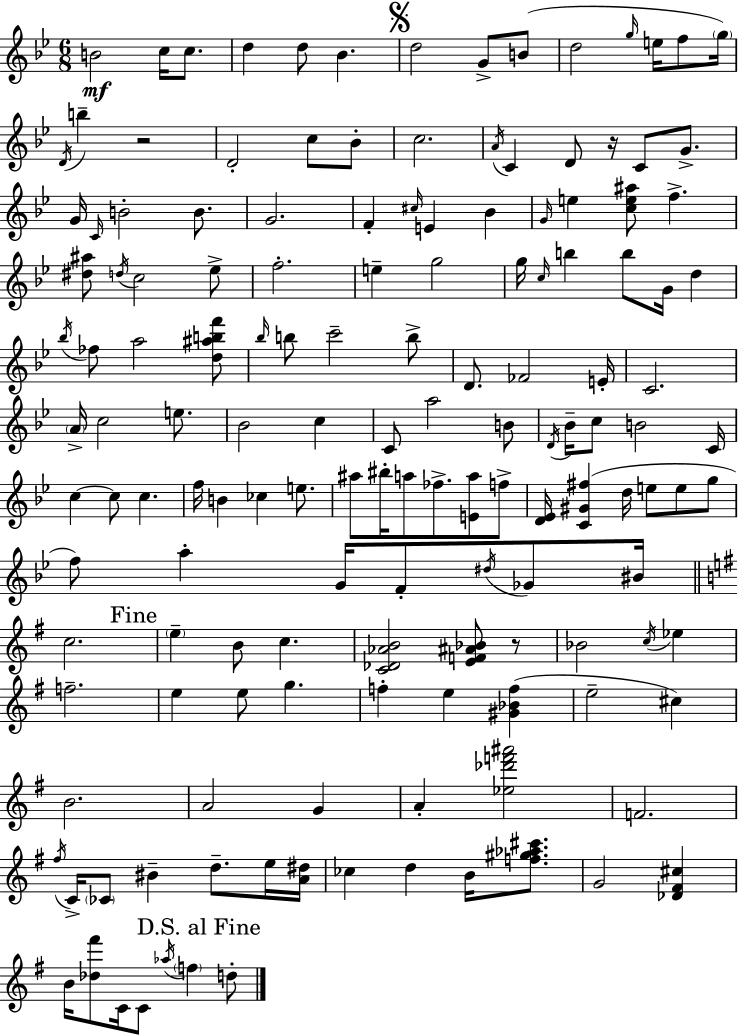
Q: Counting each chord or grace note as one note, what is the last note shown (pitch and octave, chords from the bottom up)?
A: D5